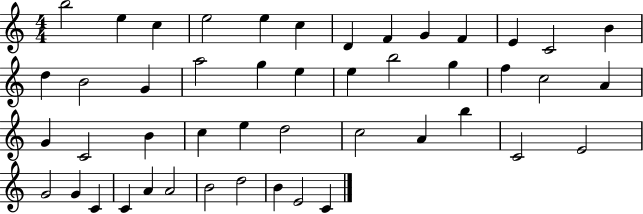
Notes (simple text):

B5/h E5/q C5/q E5/h E5/q C5/q D4/q F4/q G4/q F4/q E4/q C4/h B4/q D5/q B4/h G4/q A5/h G5/q E5/q E5/q B5/h G5/q F5/q C5/h A4/q G4/q C4/h B4/q C5/q E5/q D5/h C5/h A4/q B5/q C4/h E4/h G4/h G4/q C4/q C4/q A4/q A4/h B4/h D5/h B4/q E4/h C4/q